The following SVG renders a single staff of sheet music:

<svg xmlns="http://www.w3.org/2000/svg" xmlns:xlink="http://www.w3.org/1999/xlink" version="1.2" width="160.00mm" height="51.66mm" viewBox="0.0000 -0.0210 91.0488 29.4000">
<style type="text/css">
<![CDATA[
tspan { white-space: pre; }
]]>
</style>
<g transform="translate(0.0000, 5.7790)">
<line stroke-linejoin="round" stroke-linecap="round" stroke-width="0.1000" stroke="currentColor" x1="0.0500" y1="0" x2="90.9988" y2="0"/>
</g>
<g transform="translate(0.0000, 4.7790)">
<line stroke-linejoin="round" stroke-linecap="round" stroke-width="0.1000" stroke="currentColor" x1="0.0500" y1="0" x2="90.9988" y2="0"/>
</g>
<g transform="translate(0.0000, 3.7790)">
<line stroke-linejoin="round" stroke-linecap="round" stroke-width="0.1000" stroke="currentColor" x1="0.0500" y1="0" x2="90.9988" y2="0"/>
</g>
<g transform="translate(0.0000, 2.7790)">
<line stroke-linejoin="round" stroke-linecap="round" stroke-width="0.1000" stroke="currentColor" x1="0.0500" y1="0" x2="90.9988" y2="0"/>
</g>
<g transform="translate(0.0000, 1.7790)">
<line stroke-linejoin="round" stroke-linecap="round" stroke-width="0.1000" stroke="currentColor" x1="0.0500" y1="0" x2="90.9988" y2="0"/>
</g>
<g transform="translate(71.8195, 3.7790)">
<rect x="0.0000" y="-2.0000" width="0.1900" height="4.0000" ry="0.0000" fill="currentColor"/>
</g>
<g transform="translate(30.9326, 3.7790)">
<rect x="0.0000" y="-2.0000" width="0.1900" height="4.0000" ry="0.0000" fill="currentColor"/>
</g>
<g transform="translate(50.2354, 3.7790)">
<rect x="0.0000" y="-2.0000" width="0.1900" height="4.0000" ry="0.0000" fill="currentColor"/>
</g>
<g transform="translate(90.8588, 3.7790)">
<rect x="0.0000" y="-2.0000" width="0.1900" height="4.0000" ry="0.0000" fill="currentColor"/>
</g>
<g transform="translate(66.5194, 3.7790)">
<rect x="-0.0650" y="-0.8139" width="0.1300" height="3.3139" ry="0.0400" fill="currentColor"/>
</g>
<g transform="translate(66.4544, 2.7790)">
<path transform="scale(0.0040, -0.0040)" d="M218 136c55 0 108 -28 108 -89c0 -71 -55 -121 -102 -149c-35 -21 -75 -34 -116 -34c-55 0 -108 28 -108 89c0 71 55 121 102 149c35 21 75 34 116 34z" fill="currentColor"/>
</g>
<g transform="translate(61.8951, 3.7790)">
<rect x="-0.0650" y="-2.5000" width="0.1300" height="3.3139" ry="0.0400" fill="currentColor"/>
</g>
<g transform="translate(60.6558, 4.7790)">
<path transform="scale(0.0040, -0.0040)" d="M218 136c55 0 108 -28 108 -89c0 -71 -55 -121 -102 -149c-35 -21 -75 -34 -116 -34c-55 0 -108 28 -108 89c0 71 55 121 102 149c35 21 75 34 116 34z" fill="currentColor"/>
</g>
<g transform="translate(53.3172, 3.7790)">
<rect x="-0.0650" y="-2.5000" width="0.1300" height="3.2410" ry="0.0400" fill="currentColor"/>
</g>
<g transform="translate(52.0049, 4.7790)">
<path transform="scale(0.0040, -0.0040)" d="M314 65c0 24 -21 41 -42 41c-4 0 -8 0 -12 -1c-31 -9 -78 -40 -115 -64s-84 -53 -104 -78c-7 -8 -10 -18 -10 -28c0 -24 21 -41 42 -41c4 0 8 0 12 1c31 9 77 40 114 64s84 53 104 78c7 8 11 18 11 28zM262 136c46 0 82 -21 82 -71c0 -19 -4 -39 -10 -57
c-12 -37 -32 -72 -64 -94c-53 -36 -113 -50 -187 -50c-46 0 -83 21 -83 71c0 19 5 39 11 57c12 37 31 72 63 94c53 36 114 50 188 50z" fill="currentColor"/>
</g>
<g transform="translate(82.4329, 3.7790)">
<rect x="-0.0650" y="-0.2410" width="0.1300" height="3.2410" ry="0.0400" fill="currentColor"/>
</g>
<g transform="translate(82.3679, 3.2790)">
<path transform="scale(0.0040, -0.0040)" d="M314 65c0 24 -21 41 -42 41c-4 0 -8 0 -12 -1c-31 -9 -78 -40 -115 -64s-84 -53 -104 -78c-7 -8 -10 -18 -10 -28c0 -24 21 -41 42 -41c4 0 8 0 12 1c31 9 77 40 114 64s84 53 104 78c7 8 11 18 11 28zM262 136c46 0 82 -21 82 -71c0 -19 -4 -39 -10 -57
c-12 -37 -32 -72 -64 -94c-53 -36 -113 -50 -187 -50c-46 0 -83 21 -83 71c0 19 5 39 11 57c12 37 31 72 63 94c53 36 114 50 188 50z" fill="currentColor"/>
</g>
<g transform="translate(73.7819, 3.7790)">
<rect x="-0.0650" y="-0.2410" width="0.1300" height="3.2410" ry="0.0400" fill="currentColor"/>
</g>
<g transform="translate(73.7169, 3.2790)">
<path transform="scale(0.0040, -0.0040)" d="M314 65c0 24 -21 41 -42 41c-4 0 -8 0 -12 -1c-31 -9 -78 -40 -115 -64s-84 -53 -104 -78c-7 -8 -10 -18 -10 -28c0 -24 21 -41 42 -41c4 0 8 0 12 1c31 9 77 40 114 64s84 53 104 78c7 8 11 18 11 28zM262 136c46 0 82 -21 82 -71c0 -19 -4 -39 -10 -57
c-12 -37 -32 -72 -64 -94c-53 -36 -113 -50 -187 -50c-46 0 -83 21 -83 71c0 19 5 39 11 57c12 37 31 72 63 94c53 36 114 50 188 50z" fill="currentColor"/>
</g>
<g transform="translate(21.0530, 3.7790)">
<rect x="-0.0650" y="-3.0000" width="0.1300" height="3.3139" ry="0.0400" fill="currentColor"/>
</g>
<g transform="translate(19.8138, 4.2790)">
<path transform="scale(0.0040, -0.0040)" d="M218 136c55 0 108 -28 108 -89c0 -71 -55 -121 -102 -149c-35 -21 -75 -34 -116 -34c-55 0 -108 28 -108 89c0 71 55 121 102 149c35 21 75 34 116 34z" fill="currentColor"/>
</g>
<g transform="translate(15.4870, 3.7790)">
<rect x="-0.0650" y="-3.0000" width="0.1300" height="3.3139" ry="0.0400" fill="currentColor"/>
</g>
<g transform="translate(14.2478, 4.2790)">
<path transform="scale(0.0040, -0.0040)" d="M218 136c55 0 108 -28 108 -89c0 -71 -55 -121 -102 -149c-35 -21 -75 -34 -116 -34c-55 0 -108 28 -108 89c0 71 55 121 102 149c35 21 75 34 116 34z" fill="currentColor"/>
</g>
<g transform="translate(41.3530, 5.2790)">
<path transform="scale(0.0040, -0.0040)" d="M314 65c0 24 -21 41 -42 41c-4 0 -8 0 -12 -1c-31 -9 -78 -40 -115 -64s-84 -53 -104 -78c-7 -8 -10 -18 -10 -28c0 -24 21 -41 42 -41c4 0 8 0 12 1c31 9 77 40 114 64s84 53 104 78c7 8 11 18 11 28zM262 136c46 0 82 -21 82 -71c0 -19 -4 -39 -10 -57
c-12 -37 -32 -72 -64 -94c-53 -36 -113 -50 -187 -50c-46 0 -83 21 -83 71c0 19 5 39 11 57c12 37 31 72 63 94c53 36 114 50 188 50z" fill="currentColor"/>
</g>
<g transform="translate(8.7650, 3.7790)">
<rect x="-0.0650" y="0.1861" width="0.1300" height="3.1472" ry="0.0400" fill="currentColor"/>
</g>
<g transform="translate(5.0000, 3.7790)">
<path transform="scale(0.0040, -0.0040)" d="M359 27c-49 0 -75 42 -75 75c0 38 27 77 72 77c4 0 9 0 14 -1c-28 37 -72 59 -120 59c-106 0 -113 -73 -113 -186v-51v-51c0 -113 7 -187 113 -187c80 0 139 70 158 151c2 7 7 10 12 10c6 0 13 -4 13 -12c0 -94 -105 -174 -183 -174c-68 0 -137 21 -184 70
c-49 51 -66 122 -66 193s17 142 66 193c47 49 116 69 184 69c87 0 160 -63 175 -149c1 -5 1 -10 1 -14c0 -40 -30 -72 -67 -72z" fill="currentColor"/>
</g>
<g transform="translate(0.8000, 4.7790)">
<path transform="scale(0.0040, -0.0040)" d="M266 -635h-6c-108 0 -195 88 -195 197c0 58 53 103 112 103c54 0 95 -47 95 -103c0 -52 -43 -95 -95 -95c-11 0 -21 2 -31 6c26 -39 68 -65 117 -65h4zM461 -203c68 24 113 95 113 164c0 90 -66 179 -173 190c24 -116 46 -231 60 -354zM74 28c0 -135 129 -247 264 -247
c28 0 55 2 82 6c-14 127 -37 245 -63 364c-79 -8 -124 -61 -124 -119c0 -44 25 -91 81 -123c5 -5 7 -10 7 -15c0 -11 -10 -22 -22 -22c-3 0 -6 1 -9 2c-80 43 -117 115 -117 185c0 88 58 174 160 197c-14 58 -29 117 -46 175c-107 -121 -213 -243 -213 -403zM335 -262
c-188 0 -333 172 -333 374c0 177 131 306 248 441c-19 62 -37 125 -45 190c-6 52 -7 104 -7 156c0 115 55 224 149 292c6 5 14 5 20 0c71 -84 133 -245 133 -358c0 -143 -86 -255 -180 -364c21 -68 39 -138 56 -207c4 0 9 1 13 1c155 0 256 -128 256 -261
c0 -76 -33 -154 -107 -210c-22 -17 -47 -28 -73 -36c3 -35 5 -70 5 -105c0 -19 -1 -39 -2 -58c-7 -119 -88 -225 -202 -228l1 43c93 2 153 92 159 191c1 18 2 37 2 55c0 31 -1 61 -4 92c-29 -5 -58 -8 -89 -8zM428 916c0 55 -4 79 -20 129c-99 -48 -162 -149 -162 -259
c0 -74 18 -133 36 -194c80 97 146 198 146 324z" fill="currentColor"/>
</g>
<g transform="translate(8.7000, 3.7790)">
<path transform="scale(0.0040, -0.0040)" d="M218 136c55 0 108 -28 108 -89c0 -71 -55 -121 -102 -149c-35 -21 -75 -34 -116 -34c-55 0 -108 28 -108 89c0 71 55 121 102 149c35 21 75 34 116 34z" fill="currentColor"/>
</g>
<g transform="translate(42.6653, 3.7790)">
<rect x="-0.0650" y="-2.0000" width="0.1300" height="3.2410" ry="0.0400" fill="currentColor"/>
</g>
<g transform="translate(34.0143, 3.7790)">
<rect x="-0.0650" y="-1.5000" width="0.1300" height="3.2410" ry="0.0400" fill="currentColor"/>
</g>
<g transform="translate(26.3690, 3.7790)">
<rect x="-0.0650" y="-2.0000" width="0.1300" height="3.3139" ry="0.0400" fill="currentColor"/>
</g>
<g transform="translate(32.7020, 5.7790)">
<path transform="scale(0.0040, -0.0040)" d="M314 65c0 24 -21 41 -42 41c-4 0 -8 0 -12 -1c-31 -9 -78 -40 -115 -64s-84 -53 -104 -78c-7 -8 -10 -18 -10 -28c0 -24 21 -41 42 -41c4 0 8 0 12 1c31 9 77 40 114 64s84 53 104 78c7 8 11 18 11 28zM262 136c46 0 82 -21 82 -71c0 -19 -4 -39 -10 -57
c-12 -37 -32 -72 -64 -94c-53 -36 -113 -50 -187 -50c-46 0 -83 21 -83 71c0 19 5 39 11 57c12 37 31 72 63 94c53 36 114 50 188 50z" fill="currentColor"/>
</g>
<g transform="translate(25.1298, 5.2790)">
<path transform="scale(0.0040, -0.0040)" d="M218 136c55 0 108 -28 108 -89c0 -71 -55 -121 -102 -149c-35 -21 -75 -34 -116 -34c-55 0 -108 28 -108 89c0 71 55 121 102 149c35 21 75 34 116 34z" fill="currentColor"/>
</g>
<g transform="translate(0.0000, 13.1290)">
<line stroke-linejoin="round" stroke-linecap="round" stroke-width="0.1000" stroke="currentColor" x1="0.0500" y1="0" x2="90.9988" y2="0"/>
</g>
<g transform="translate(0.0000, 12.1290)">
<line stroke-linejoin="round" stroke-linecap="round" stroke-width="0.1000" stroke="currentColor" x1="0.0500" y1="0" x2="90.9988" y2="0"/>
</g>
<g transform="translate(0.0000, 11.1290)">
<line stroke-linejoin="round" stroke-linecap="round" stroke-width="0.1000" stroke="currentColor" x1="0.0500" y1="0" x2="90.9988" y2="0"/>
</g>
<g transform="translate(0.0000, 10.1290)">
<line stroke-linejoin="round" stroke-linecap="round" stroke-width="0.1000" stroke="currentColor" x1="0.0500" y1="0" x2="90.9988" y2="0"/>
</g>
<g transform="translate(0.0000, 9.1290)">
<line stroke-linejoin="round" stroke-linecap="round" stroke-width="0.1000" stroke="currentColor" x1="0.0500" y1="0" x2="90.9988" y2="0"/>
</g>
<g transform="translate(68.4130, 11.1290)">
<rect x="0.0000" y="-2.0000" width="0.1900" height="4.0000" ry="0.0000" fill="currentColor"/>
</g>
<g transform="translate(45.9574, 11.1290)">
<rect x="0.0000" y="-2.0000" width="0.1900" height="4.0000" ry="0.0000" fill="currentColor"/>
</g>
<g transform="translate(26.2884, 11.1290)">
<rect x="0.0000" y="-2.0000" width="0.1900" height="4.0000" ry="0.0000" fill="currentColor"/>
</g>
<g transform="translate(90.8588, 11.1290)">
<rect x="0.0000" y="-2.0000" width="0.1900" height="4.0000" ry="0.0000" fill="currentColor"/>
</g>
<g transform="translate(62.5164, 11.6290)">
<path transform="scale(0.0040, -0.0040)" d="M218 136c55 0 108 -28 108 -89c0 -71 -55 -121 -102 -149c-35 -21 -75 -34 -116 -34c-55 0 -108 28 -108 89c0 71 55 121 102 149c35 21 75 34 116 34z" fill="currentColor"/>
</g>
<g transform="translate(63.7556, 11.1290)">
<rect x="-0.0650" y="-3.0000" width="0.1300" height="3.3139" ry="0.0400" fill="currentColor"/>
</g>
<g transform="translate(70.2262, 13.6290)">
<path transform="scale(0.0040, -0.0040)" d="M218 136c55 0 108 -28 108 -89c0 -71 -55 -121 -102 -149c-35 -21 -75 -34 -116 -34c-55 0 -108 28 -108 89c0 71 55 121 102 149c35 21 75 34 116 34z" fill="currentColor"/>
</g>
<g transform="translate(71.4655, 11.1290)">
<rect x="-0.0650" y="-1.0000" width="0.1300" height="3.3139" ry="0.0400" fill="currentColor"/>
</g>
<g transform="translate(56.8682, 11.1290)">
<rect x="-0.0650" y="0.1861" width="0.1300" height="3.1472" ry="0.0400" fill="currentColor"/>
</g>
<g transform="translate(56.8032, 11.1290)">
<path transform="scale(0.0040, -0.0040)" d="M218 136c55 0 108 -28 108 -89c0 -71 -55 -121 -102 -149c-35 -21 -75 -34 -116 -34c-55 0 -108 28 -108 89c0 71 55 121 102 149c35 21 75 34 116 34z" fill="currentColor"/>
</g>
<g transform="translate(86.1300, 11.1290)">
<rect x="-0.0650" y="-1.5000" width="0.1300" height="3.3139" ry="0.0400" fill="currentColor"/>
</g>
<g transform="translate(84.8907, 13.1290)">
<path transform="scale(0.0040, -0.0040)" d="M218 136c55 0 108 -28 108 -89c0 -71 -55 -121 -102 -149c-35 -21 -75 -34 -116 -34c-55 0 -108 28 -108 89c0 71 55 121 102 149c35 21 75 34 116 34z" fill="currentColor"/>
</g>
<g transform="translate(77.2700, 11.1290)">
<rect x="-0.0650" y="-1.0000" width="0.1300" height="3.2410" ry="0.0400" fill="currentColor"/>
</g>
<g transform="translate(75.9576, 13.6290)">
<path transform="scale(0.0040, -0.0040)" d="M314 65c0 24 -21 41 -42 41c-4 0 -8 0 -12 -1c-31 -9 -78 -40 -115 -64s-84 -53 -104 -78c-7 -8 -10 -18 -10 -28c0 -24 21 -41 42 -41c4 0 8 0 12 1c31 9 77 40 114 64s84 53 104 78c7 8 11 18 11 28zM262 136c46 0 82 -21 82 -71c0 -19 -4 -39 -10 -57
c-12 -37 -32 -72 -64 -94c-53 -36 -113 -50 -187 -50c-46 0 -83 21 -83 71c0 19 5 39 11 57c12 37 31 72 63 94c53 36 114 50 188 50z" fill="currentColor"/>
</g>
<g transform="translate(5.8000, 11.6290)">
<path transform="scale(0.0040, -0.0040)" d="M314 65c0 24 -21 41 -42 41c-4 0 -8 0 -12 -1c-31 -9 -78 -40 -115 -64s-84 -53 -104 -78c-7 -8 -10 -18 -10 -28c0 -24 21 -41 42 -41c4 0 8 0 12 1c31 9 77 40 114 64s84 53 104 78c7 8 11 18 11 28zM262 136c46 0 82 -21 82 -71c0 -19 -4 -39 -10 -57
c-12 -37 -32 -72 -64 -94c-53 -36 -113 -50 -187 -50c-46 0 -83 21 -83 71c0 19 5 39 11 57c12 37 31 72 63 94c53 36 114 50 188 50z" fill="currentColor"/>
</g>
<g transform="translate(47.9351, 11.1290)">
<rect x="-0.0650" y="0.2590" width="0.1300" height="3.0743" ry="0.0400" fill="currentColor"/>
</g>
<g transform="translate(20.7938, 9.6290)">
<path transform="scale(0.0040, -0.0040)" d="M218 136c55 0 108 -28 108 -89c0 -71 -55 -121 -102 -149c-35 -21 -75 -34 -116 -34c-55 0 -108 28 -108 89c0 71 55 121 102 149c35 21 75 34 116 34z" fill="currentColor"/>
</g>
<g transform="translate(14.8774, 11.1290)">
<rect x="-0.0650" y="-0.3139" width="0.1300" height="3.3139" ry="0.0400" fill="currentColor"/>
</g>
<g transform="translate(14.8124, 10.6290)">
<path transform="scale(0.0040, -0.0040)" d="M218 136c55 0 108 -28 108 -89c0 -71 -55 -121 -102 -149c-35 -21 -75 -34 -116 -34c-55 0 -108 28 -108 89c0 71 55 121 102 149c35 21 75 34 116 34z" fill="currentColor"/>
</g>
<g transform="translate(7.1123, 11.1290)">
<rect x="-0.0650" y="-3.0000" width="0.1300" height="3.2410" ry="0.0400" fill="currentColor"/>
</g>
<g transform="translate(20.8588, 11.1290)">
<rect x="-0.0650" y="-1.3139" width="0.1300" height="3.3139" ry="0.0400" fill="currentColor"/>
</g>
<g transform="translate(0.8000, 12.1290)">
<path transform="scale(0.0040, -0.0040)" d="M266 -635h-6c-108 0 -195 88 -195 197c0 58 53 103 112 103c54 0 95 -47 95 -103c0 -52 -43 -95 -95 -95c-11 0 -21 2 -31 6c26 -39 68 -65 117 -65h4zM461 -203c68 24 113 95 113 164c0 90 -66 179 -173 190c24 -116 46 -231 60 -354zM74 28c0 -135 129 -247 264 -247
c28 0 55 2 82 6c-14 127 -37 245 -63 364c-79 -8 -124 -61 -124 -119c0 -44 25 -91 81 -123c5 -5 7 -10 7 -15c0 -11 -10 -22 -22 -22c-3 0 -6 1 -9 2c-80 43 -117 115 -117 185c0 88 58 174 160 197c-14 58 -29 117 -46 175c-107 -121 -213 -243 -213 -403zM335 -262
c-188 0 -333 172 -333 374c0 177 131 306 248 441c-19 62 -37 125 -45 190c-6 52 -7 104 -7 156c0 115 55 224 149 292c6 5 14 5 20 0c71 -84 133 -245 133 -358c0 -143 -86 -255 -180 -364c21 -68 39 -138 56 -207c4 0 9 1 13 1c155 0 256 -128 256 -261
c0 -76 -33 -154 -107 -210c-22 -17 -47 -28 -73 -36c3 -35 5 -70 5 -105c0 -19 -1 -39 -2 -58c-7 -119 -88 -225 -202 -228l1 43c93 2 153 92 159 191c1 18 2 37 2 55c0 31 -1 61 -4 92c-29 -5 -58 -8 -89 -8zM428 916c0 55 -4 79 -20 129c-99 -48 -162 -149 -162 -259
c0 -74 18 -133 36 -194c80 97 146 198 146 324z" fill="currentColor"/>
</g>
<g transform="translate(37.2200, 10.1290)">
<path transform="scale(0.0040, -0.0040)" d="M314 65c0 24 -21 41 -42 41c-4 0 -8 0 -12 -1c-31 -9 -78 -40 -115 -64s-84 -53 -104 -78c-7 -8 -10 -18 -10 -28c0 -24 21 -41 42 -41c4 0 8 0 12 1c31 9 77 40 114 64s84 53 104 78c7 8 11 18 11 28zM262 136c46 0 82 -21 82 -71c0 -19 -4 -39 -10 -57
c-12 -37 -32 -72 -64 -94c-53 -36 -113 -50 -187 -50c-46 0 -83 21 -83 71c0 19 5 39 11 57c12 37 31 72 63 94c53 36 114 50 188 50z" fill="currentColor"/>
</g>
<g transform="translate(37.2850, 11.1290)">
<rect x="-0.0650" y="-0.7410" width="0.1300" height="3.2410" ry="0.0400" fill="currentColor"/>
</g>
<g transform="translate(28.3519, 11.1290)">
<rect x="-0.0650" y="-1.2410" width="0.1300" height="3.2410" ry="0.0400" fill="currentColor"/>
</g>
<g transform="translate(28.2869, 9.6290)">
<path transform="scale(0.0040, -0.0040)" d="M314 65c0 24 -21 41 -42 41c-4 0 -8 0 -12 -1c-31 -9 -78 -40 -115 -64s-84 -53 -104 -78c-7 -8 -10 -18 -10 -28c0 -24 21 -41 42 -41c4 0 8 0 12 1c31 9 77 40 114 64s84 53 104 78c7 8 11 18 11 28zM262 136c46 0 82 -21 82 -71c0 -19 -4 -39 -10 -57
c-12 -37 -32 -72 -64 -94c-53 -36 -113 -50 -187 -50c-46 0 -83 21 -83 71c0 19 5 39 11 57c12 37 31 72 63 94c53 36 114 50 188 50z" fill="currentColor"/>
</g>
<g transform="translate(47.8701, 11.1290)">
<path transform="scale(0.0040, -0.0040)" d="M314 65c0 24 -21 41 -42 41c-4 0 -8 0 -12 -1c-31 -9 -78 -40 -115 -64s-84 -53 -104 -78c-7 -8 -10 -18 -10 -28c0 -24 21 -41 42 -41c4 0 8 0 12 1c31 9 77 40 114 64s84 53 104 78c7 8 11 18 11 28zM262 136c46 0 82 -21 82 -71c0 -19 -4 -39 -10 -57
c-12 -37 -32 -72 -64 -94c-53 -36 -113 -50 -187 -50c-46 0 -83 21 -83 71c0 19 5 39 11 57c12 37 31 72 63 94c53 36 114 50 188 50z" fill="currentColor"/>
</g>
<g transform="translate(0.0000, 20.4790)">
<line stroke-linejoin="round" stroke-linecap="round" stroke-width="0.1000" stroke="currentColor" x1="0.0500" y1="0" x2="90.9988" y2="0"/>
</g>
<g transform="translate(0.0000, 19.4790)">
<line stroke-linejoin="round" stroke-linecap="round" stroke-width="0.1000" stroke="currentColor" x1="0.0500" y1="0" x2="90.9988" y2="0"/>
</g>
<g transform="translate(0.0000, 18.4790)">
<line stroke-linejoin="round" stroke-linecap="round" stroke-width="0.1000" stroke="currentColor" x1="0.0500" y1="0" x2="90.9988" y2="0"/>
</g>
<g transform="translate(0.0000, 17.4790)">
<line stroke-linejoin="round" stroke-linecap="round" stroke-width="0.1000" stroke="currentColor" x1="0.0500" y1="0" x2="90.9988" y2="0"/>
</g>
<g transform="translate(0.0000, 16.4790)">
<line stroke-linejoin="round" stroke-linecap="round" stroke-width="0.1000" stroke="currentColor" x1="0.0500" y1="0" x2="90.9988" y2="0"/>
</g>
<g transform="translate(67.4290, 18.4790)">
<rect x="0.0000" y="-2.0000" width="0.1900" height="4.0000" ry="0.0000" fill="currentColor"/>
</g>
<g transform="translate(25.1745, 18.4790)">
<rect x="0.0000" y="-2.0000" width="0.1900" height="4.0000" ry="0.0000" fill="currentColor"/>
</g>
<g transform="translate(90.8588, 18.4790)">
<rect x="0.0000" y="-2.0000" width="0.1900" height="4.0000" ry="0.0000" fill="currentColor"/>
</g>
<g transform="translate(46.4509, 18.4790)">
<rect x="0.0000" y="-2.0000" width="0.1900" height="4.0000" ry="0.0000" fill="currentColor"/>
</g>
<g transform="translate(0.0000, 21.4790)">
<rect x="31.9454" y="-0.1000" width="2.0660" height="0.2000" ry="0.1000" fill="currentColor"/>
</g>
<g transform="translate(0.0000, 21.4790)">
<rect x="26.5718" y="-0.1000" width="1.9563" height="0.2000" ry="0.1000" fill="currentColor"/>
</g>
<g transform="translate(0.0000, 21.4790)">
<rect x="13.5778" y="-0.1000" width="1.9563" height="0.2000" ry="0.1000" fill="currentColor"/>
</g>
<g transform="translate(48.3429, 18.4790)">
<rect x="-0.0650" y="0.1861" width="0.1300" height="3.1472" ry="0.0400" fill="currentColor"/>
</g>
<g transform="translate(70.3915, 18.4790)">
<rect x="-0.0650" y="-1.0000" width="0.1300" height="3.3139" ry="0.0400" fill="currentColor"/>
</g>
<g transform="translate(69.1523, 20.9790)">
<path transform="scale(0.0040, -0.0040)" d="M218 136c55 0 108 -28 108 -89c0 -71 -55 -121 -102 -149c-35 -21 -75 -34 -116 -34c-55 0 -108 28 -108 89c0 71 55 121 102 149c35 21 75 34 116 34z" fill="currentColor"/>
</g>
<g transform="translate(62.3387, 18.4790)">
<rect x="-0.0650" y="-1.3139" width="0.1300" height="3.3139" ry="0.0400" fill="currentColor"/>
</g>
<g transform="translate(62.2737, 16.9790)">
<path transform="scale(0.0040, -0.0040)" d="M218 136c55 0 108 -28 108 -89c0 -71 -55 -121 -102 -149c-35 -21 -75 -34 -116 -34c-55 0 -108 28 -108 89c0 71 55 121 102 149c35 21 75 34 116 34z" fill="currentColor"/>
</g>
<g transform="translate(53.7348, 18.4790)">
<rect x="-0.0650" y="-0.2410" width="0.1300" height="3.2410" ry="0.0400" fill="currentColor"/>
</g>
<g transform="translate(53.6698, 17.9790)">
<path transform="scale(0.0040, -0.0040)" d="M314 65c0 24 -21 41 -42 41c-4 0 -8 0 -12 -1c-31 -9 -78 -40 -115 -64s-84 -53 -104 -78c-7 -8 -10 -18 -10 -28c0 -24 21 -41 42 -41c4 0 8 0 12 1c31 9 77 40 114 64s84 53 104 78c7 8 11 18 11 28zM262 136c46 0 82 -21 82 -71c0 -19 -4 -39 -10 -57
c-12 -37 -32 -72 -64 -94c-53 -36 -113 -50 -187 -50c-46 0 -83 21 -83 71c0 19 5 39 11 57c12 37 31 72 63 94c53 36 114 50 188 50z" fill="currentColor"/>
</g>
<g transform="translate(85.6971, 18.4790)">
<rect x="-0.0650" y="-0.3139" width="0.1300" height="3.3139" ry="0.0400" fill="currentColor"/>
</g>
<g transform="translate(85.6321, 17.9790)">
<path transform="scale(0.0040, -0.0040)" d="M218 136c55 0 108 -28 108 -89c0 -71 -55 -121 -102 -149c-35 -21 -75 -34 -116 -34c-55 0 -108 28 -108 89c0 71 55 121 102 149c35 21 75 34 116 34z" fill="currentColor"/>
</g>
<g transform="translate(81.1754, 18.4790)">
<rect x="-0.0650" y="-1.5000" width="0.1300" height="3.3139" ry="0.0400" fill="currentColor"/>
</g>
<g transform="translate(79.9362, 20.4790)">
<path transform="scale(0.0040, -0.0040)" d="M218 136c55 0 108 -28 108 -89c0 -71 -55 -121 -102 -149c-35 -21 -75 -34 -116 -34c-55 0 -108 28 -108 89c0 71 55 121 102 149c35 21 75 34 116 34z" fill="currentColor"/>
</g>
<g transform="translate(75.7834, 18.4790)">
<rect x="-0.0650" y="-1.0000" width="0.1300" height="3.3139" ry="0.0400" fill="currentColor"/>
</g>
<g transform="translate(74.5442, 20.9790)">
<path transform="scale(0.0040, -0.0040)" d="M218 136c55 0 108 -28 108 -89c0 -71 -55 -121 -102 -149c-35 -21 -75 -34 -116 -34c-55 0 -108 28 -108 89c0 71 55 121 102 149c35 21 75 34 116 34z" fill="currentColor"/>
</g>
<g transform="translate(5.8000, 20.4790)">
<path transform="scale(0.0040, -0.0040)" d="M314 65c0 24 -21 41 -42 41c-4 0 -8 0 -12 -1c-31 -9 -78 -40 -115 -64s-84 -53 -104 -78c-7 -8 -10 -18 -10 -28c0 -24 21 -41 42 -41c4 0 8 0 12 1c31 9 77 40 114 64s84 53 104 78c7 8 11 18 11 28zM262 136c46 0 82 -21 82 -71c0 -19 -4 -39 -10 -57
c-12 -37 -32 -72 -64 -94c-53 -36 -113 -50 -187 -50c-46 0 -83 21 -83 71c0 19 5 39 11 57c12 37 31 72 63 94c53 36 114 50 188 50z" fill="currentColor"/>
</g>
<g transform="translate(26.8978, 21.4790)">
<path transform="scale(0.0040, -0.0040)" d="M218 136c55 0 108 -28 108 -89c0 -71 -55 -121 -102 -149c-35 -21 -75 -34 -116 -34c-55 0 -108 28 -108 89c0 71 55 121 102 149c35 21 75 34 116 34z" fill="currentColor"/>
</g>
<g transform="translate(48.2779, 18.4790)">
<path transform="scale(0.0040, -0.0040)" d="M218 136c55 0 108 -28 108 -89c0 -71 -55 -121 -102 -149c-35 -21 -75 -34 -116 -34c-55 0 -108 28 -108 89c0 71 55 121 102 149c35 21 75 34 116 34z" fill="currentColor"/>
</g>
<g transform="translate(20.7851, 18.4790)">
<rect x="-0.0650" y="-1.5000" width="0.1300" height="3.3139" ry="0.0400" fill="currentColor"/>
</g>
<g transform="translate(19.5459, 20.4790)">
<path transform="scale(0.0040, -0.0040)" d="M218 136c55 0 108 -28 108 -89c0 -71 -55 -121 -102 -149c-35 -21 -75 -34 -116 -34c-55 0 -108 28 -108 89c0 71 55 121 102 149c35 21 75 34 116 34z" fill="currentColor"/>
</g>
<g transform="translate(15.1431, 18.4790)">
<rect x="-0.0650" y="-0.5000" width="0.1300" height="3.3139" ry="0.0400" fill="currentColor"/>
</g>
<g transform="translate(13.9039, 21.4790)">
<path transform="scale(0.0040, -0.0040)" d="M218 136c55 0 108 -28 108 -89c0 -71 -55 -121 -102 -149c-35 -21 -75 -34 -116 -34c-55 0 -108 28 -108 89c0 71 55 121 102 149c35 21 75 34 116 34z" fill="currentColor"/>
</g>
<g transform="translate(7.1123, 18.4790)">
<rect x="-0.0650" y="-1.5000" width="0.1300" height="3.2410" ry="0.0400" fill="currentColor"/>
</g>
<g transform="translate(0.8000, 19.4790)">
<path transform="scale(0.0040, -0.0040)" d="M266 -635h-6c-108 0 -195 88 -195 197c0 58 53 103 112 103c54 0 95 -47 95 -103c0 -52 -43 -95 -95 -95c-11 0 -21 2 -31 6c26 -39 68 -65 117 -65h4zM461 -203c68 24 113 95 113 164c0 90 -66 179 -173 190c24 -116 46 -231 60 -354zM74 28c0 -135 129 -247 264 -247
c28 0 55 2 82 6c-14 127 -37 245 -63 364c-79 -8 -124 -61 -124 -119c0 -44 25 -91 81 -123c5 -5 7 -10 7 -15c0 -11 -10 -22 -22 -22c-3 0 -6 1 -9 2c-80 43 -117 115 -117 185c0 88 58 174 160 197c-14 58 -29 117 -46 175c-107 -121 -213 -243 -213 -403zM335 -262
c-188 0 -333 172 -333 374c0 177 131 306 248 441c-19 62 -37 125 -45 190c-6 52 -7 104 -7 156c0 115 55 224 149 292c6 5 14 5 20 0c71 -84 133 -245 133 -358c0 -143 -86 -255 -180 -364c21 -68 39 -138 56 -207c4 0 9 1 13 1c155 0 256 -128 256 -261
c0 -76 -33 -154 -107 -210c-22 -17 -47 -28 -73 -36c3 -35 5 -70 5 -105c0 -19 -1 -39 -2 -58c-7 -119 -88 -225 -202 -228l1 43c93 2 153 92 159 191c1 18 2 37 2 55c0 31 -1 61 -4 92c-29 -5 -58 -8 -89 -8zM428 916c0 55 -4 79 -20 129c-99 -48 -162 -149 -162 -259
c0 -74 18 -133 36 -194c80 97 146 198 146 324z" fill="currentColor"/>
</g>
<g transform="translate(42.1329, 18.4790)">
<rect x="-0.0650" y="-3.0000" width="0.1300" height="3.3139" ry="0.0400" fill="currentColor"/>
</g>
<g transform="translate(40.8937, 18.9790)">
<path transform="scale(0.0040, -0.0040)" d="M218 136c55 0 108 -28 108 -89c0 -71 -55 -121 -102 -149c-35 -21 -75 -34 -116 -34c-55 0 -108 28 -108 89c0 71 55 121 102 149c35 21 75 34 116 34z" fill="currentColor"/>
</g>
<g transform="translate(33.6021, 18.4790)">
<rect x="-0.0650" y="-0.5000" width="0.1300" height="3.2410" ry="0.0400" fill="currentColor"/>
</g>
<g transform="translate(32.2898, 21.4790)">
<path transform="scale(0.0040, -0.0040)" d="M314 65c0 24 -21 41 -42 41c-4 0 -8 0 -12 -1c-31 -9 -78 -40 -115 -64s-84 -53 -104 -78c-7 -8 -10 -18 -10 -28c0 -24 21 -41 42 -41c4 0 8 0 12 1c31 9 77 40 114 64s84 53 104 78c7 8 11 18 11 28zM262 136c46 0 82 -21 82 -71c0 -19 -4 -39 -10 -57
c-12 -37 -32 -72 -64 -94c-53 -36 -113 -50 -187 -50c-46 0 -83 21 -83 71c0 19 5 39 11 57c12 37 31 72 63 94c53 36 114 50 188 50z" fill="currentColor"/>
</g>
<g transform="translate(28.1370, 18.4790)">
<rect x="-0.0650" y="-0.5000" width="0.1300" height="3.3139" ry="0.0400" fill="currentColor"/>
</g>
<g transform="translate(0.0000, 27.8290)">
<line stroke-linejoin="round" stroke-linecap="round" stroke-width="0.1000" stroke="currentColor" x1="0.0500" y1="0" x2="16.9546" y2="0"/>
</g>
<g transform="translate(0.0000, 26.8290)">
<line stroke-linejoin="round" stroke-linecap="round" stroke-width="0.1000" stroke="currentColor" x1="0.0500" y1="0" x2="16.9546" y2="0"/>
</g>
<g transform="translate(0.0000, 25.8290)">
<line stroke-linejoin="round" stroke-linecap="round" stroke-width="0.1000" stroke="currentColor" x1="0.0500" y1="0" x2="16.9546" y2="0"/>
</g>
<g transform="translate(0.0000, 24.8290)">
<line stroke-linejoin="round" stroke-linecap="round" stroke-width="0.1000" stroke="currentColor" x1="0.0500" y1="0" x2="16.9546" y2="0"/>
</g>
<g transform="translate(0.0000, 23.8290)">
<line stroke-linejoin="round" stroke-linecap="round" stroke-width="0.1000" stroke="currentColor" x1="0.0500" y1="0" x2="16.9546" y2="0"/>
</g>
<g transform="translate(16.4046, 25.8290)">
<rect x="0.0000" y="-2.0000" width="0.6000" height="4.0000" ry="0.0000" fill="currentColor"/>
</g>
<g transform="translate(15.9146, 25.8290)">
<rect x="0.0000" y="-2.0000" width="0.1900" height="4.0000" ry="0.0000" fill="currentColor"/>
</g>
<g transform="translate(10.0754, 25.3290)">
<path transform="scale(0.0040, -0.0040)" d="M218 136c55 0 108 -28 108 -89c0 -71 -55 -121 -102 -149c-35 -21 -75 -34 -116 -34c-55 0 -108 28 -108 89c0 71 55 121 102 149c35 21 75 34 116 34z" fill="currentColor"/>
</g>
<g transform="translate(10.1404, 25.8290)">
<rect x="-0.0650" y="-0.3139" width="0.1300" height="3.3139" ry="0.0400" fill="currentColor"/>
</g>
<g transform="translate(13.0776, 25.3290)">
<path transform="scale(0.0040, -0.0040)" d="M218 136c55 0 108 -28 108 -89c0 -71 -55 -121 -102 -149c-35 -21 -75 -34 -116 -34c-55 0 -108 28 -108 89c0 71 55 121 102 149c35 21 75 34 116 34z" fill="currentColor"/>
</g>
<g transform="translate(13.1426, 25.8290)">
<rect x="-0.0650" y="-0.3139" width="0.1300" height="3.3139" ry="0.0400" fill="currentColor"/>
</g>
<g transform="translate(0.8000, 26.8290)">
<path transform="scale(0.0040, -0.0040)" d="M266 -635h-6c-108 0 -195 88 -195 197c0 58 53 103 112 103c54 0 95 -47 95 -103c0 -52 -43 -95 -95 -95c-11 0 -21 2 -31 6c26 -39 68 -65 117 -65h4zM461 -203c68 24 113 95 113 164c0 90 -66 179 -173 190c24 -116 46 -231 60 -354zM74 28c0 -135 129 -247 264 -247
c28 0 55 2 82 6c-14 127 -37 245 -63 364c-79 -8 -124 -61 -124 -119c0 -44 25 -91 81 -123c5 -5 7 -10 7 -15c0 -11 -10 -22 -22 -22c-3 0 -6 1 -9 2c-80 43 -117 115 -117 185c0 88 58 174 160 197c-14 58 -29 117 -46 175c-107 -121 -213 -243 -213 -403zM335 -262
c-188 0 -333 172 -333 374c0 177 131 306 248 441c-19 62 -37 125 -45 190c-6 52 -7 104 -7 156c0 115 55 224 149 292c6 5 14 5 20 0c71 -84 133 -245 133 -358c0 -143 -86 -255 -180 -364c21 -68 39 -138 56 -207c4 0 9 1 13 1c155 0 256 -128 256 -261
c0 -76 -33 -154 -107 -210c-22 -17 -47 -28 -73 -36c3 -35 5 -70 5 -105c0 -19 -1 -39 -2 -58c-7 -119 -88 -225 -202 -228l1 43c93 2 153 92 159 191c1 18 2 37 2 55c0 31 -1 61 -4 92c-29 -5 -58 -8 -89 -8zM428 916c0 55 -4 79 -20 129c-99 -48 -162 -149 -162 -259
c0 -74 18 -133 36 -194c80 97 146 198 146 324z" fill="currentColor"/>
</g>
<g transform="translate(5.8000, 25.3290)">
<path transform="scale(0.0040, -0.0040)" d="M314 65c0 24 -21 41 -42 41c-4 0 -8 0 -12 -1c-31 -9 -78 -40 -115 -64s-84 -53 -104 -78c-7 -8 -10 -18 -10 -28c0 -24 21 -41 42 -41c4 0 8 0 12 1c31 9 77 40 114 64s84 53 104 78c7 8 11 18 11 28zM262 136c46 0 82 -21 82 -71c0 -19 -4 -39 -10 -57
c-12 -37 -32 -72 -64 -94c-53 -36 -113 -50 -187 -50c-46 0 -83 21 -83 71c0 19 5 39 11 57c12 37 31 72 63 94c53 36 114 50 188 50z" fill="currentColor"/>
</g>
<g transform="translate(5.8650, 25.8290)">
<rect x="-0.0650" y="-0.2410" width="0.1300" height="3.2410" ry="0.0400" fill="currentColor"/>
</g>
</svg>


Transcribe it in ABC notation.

X:1
T:
M:C
L:1/8
K:C
B2 A2 A2 F2 | E4 F4 | G4 G2 d2 | c4 c4 |
A4 c2 e2 | e4 d4 | B4 B2 A2 | D2 D4 E2 |
E4 C2 E2 | C2 C4 A2 | B2 c4 e2 | D2 D2 E2 c2 |
c4 c2 c2 |]